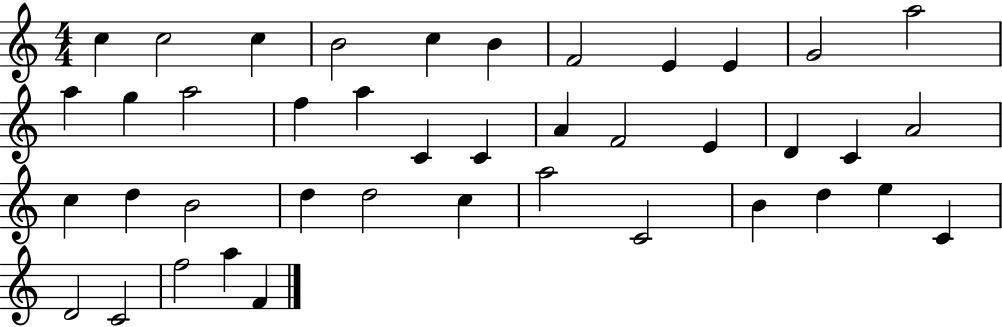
C5/q C5/h C5/q B4/h C5/q B4/q F4/h E4/q E4/q G4/h A5/h A5/q G5/q A5/h F5/q A5/q C4/q C4/q A4/q F4/h E4/q D4/q C4/q A4/h C5/q D5/q B4/h D5/q D5/h C5/q A5/h C4/h B4/q D5/q E5/q C4/q D4/h C4/h F5/h A5/q F4/q